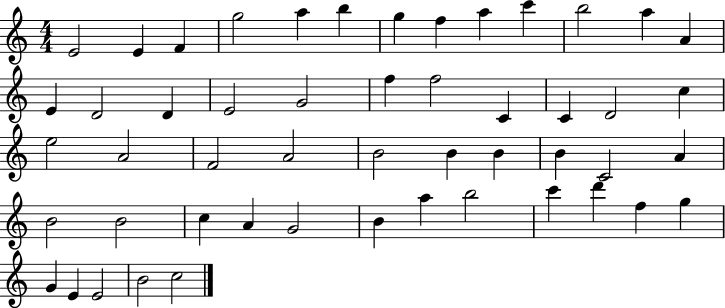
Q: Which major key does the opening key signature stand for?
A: C major